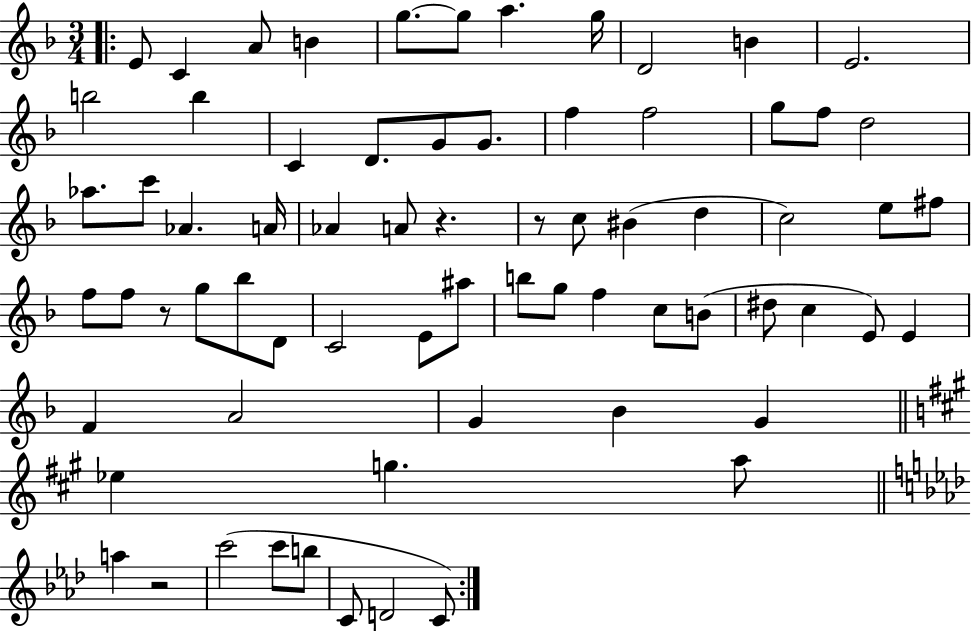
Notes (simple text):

E4/e C4/q A4/e B4/q G5/e. G5/e A5/q. G5/s D4/h B4/q E4/h. B5/h B5/q C4/q D4/e. G4/e G4/e. F5/q F5/h G5/e F5/e D5/h Ab5/e. C6/e Ab4/q. A4/s Ab4/q A4/e R/q. R/e C5/e B#4/q D5/q C5/h E5/e F#5/e F5/e F5/e R/e G5/e Bb5/e D4/e C4/h E4/e A#5/e B5/e G5/e F5/q C5/e B4/e D#5/e C5/q E4/e E4/q F4/q A4/h G4/q Bb4/q G4/q Eb5/q G5/q. A5/e A5/q R/h C6/h C6/e B5/e C4/e D4/h C4/e